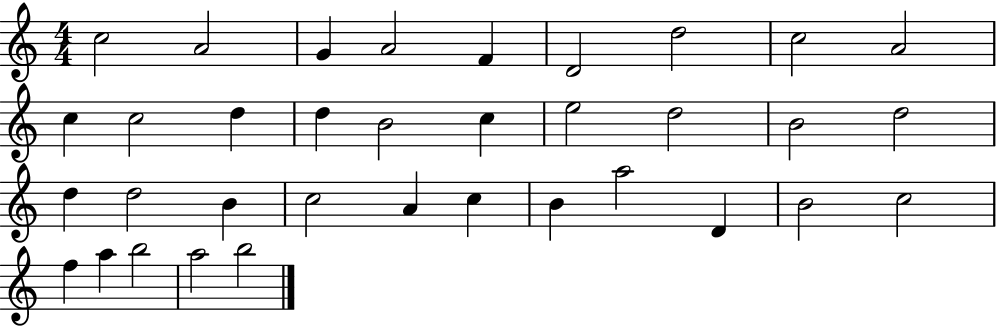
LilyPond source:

{
  \clef treble
  \numericTimeSignature
  \time 4/4
  \key c \major
  c''2 a'2 | g'4 a'2 f'4 | d'2 d''2 | c''2 a'2 | \break c''4 c''2 d''4 | d''4 b'2 c''4 | e''2 d''2 | b'2 d''2 | \break d''4 d''2 b'4 | c''2 a'4 c''4 | b'4 a''2 d'4 | b'2 c''2 | \break f''4 a''4 b''2 | a''2 b''2 | \bar "|."
}